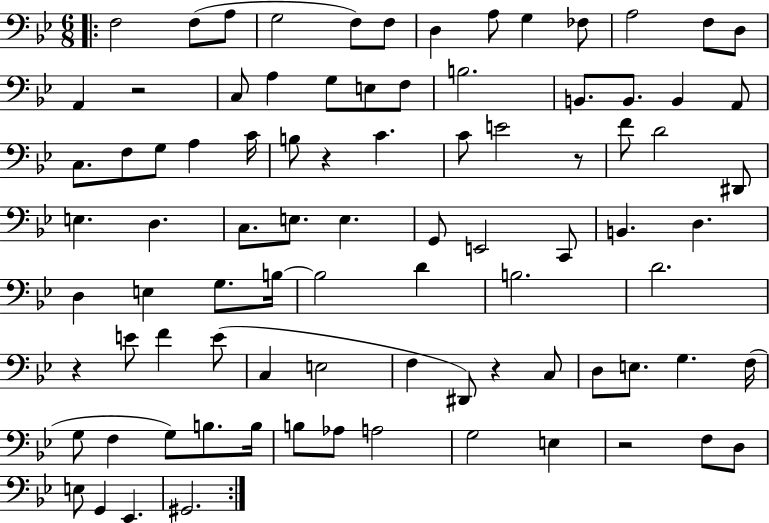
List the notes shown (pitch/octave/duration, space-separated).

F3/h F3/e A3/e G3/h F3/e F3/e D3/q A3/e G3/q Fb3/e A3/h F3/e D3/e A2/q R/h C3/e A3/q G3/e E3/e F3/e B3/h. B2/e. B2/e. B2/q A2/e C3/e. F3/e G3/e A3/q C4/s B3/e R/q C4/q. C4/e E4/h R/e F4/e D4/h D#2/e E3/q. D3/q. C3/e. E3/e. E3/q. G2/e E2/h C2/e B2/q. D3/q. D3/q E3/q G3/e. B3/s B3/h D4/q B3/h. D4/h. R/q E4/e F4/q E4/e C3/q E3/h F3/q D#2/e R/q C3/e D3/e E3/e. G3/q. F3/s G3/e F3/q G3/e B3/e. B3/s B3/e Ab3/e A3/h G3/h E3/q R/h F3/e D3/e E3/e G2/q Eb2/q. G#2/h.